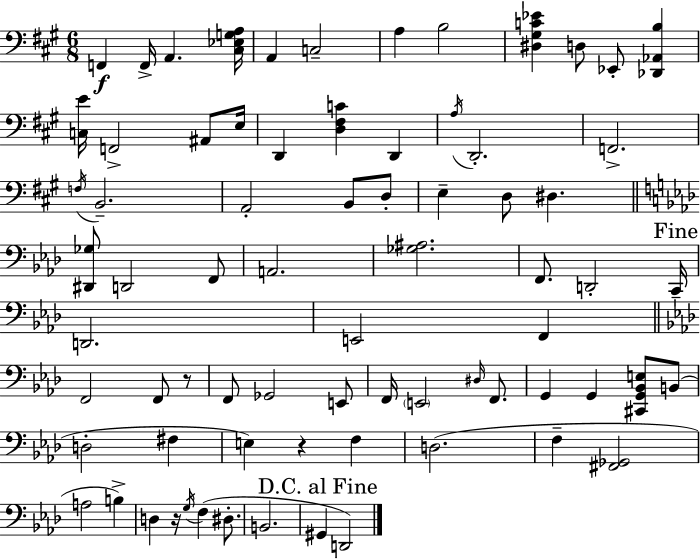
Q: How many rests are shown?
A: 3